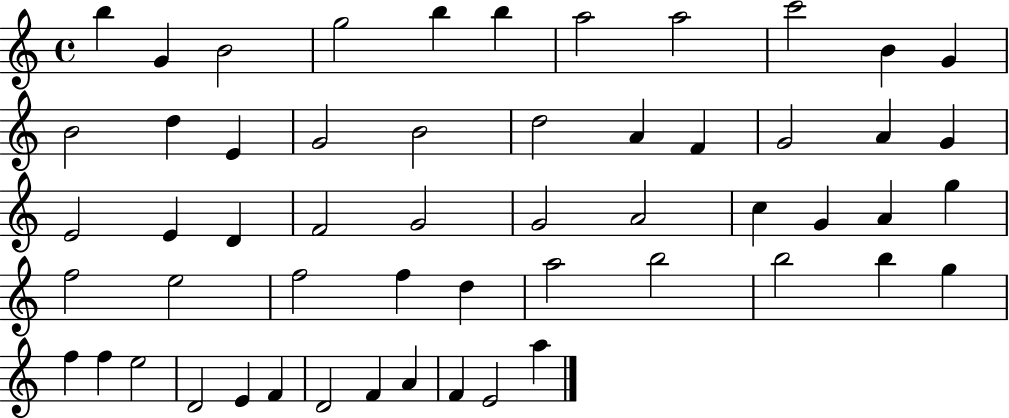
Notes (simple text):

B5/q G4/q B4/h G5/h B5/q B5/q A5/h A5/h C6/h B4/q G4/q B4/h D5/q E4/q G4/h B4/h D5/h A4/q F4/q G4/h A4/q G4/q E4/h E4/q D4/q F4/h G4/h G4/h A4/h C5/q G4/q A4/q G5/q F5/h E5/h F5/h F5/q D5/q A5/h B5/h B5/h B5/q G5/q F5/q F5/q E5/h D4/h E4/q F4/q D4/h F4/q A4/q F4/q E4/h A5/q